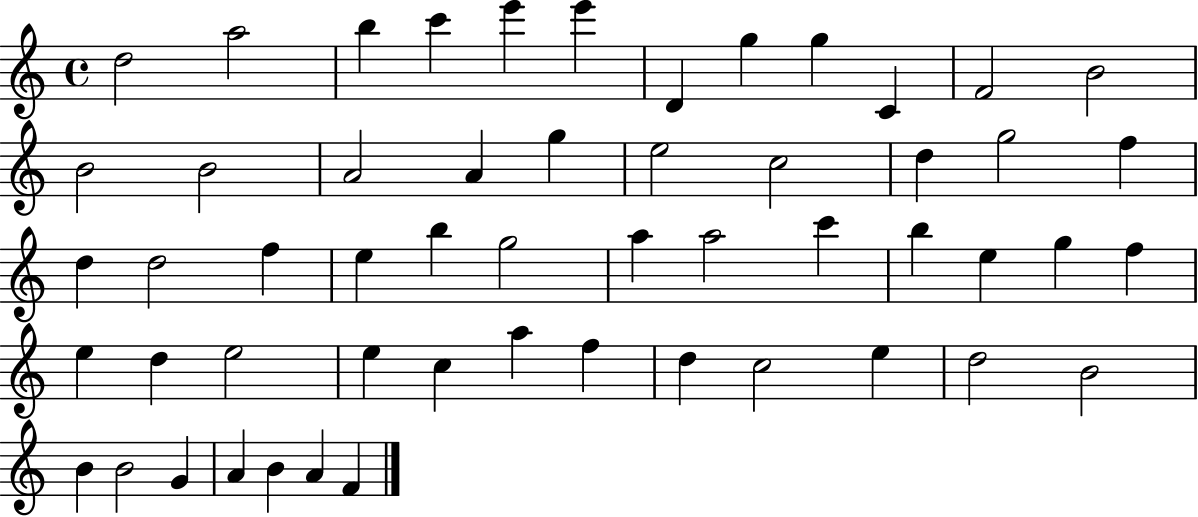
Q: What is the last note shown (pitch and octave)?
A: F4